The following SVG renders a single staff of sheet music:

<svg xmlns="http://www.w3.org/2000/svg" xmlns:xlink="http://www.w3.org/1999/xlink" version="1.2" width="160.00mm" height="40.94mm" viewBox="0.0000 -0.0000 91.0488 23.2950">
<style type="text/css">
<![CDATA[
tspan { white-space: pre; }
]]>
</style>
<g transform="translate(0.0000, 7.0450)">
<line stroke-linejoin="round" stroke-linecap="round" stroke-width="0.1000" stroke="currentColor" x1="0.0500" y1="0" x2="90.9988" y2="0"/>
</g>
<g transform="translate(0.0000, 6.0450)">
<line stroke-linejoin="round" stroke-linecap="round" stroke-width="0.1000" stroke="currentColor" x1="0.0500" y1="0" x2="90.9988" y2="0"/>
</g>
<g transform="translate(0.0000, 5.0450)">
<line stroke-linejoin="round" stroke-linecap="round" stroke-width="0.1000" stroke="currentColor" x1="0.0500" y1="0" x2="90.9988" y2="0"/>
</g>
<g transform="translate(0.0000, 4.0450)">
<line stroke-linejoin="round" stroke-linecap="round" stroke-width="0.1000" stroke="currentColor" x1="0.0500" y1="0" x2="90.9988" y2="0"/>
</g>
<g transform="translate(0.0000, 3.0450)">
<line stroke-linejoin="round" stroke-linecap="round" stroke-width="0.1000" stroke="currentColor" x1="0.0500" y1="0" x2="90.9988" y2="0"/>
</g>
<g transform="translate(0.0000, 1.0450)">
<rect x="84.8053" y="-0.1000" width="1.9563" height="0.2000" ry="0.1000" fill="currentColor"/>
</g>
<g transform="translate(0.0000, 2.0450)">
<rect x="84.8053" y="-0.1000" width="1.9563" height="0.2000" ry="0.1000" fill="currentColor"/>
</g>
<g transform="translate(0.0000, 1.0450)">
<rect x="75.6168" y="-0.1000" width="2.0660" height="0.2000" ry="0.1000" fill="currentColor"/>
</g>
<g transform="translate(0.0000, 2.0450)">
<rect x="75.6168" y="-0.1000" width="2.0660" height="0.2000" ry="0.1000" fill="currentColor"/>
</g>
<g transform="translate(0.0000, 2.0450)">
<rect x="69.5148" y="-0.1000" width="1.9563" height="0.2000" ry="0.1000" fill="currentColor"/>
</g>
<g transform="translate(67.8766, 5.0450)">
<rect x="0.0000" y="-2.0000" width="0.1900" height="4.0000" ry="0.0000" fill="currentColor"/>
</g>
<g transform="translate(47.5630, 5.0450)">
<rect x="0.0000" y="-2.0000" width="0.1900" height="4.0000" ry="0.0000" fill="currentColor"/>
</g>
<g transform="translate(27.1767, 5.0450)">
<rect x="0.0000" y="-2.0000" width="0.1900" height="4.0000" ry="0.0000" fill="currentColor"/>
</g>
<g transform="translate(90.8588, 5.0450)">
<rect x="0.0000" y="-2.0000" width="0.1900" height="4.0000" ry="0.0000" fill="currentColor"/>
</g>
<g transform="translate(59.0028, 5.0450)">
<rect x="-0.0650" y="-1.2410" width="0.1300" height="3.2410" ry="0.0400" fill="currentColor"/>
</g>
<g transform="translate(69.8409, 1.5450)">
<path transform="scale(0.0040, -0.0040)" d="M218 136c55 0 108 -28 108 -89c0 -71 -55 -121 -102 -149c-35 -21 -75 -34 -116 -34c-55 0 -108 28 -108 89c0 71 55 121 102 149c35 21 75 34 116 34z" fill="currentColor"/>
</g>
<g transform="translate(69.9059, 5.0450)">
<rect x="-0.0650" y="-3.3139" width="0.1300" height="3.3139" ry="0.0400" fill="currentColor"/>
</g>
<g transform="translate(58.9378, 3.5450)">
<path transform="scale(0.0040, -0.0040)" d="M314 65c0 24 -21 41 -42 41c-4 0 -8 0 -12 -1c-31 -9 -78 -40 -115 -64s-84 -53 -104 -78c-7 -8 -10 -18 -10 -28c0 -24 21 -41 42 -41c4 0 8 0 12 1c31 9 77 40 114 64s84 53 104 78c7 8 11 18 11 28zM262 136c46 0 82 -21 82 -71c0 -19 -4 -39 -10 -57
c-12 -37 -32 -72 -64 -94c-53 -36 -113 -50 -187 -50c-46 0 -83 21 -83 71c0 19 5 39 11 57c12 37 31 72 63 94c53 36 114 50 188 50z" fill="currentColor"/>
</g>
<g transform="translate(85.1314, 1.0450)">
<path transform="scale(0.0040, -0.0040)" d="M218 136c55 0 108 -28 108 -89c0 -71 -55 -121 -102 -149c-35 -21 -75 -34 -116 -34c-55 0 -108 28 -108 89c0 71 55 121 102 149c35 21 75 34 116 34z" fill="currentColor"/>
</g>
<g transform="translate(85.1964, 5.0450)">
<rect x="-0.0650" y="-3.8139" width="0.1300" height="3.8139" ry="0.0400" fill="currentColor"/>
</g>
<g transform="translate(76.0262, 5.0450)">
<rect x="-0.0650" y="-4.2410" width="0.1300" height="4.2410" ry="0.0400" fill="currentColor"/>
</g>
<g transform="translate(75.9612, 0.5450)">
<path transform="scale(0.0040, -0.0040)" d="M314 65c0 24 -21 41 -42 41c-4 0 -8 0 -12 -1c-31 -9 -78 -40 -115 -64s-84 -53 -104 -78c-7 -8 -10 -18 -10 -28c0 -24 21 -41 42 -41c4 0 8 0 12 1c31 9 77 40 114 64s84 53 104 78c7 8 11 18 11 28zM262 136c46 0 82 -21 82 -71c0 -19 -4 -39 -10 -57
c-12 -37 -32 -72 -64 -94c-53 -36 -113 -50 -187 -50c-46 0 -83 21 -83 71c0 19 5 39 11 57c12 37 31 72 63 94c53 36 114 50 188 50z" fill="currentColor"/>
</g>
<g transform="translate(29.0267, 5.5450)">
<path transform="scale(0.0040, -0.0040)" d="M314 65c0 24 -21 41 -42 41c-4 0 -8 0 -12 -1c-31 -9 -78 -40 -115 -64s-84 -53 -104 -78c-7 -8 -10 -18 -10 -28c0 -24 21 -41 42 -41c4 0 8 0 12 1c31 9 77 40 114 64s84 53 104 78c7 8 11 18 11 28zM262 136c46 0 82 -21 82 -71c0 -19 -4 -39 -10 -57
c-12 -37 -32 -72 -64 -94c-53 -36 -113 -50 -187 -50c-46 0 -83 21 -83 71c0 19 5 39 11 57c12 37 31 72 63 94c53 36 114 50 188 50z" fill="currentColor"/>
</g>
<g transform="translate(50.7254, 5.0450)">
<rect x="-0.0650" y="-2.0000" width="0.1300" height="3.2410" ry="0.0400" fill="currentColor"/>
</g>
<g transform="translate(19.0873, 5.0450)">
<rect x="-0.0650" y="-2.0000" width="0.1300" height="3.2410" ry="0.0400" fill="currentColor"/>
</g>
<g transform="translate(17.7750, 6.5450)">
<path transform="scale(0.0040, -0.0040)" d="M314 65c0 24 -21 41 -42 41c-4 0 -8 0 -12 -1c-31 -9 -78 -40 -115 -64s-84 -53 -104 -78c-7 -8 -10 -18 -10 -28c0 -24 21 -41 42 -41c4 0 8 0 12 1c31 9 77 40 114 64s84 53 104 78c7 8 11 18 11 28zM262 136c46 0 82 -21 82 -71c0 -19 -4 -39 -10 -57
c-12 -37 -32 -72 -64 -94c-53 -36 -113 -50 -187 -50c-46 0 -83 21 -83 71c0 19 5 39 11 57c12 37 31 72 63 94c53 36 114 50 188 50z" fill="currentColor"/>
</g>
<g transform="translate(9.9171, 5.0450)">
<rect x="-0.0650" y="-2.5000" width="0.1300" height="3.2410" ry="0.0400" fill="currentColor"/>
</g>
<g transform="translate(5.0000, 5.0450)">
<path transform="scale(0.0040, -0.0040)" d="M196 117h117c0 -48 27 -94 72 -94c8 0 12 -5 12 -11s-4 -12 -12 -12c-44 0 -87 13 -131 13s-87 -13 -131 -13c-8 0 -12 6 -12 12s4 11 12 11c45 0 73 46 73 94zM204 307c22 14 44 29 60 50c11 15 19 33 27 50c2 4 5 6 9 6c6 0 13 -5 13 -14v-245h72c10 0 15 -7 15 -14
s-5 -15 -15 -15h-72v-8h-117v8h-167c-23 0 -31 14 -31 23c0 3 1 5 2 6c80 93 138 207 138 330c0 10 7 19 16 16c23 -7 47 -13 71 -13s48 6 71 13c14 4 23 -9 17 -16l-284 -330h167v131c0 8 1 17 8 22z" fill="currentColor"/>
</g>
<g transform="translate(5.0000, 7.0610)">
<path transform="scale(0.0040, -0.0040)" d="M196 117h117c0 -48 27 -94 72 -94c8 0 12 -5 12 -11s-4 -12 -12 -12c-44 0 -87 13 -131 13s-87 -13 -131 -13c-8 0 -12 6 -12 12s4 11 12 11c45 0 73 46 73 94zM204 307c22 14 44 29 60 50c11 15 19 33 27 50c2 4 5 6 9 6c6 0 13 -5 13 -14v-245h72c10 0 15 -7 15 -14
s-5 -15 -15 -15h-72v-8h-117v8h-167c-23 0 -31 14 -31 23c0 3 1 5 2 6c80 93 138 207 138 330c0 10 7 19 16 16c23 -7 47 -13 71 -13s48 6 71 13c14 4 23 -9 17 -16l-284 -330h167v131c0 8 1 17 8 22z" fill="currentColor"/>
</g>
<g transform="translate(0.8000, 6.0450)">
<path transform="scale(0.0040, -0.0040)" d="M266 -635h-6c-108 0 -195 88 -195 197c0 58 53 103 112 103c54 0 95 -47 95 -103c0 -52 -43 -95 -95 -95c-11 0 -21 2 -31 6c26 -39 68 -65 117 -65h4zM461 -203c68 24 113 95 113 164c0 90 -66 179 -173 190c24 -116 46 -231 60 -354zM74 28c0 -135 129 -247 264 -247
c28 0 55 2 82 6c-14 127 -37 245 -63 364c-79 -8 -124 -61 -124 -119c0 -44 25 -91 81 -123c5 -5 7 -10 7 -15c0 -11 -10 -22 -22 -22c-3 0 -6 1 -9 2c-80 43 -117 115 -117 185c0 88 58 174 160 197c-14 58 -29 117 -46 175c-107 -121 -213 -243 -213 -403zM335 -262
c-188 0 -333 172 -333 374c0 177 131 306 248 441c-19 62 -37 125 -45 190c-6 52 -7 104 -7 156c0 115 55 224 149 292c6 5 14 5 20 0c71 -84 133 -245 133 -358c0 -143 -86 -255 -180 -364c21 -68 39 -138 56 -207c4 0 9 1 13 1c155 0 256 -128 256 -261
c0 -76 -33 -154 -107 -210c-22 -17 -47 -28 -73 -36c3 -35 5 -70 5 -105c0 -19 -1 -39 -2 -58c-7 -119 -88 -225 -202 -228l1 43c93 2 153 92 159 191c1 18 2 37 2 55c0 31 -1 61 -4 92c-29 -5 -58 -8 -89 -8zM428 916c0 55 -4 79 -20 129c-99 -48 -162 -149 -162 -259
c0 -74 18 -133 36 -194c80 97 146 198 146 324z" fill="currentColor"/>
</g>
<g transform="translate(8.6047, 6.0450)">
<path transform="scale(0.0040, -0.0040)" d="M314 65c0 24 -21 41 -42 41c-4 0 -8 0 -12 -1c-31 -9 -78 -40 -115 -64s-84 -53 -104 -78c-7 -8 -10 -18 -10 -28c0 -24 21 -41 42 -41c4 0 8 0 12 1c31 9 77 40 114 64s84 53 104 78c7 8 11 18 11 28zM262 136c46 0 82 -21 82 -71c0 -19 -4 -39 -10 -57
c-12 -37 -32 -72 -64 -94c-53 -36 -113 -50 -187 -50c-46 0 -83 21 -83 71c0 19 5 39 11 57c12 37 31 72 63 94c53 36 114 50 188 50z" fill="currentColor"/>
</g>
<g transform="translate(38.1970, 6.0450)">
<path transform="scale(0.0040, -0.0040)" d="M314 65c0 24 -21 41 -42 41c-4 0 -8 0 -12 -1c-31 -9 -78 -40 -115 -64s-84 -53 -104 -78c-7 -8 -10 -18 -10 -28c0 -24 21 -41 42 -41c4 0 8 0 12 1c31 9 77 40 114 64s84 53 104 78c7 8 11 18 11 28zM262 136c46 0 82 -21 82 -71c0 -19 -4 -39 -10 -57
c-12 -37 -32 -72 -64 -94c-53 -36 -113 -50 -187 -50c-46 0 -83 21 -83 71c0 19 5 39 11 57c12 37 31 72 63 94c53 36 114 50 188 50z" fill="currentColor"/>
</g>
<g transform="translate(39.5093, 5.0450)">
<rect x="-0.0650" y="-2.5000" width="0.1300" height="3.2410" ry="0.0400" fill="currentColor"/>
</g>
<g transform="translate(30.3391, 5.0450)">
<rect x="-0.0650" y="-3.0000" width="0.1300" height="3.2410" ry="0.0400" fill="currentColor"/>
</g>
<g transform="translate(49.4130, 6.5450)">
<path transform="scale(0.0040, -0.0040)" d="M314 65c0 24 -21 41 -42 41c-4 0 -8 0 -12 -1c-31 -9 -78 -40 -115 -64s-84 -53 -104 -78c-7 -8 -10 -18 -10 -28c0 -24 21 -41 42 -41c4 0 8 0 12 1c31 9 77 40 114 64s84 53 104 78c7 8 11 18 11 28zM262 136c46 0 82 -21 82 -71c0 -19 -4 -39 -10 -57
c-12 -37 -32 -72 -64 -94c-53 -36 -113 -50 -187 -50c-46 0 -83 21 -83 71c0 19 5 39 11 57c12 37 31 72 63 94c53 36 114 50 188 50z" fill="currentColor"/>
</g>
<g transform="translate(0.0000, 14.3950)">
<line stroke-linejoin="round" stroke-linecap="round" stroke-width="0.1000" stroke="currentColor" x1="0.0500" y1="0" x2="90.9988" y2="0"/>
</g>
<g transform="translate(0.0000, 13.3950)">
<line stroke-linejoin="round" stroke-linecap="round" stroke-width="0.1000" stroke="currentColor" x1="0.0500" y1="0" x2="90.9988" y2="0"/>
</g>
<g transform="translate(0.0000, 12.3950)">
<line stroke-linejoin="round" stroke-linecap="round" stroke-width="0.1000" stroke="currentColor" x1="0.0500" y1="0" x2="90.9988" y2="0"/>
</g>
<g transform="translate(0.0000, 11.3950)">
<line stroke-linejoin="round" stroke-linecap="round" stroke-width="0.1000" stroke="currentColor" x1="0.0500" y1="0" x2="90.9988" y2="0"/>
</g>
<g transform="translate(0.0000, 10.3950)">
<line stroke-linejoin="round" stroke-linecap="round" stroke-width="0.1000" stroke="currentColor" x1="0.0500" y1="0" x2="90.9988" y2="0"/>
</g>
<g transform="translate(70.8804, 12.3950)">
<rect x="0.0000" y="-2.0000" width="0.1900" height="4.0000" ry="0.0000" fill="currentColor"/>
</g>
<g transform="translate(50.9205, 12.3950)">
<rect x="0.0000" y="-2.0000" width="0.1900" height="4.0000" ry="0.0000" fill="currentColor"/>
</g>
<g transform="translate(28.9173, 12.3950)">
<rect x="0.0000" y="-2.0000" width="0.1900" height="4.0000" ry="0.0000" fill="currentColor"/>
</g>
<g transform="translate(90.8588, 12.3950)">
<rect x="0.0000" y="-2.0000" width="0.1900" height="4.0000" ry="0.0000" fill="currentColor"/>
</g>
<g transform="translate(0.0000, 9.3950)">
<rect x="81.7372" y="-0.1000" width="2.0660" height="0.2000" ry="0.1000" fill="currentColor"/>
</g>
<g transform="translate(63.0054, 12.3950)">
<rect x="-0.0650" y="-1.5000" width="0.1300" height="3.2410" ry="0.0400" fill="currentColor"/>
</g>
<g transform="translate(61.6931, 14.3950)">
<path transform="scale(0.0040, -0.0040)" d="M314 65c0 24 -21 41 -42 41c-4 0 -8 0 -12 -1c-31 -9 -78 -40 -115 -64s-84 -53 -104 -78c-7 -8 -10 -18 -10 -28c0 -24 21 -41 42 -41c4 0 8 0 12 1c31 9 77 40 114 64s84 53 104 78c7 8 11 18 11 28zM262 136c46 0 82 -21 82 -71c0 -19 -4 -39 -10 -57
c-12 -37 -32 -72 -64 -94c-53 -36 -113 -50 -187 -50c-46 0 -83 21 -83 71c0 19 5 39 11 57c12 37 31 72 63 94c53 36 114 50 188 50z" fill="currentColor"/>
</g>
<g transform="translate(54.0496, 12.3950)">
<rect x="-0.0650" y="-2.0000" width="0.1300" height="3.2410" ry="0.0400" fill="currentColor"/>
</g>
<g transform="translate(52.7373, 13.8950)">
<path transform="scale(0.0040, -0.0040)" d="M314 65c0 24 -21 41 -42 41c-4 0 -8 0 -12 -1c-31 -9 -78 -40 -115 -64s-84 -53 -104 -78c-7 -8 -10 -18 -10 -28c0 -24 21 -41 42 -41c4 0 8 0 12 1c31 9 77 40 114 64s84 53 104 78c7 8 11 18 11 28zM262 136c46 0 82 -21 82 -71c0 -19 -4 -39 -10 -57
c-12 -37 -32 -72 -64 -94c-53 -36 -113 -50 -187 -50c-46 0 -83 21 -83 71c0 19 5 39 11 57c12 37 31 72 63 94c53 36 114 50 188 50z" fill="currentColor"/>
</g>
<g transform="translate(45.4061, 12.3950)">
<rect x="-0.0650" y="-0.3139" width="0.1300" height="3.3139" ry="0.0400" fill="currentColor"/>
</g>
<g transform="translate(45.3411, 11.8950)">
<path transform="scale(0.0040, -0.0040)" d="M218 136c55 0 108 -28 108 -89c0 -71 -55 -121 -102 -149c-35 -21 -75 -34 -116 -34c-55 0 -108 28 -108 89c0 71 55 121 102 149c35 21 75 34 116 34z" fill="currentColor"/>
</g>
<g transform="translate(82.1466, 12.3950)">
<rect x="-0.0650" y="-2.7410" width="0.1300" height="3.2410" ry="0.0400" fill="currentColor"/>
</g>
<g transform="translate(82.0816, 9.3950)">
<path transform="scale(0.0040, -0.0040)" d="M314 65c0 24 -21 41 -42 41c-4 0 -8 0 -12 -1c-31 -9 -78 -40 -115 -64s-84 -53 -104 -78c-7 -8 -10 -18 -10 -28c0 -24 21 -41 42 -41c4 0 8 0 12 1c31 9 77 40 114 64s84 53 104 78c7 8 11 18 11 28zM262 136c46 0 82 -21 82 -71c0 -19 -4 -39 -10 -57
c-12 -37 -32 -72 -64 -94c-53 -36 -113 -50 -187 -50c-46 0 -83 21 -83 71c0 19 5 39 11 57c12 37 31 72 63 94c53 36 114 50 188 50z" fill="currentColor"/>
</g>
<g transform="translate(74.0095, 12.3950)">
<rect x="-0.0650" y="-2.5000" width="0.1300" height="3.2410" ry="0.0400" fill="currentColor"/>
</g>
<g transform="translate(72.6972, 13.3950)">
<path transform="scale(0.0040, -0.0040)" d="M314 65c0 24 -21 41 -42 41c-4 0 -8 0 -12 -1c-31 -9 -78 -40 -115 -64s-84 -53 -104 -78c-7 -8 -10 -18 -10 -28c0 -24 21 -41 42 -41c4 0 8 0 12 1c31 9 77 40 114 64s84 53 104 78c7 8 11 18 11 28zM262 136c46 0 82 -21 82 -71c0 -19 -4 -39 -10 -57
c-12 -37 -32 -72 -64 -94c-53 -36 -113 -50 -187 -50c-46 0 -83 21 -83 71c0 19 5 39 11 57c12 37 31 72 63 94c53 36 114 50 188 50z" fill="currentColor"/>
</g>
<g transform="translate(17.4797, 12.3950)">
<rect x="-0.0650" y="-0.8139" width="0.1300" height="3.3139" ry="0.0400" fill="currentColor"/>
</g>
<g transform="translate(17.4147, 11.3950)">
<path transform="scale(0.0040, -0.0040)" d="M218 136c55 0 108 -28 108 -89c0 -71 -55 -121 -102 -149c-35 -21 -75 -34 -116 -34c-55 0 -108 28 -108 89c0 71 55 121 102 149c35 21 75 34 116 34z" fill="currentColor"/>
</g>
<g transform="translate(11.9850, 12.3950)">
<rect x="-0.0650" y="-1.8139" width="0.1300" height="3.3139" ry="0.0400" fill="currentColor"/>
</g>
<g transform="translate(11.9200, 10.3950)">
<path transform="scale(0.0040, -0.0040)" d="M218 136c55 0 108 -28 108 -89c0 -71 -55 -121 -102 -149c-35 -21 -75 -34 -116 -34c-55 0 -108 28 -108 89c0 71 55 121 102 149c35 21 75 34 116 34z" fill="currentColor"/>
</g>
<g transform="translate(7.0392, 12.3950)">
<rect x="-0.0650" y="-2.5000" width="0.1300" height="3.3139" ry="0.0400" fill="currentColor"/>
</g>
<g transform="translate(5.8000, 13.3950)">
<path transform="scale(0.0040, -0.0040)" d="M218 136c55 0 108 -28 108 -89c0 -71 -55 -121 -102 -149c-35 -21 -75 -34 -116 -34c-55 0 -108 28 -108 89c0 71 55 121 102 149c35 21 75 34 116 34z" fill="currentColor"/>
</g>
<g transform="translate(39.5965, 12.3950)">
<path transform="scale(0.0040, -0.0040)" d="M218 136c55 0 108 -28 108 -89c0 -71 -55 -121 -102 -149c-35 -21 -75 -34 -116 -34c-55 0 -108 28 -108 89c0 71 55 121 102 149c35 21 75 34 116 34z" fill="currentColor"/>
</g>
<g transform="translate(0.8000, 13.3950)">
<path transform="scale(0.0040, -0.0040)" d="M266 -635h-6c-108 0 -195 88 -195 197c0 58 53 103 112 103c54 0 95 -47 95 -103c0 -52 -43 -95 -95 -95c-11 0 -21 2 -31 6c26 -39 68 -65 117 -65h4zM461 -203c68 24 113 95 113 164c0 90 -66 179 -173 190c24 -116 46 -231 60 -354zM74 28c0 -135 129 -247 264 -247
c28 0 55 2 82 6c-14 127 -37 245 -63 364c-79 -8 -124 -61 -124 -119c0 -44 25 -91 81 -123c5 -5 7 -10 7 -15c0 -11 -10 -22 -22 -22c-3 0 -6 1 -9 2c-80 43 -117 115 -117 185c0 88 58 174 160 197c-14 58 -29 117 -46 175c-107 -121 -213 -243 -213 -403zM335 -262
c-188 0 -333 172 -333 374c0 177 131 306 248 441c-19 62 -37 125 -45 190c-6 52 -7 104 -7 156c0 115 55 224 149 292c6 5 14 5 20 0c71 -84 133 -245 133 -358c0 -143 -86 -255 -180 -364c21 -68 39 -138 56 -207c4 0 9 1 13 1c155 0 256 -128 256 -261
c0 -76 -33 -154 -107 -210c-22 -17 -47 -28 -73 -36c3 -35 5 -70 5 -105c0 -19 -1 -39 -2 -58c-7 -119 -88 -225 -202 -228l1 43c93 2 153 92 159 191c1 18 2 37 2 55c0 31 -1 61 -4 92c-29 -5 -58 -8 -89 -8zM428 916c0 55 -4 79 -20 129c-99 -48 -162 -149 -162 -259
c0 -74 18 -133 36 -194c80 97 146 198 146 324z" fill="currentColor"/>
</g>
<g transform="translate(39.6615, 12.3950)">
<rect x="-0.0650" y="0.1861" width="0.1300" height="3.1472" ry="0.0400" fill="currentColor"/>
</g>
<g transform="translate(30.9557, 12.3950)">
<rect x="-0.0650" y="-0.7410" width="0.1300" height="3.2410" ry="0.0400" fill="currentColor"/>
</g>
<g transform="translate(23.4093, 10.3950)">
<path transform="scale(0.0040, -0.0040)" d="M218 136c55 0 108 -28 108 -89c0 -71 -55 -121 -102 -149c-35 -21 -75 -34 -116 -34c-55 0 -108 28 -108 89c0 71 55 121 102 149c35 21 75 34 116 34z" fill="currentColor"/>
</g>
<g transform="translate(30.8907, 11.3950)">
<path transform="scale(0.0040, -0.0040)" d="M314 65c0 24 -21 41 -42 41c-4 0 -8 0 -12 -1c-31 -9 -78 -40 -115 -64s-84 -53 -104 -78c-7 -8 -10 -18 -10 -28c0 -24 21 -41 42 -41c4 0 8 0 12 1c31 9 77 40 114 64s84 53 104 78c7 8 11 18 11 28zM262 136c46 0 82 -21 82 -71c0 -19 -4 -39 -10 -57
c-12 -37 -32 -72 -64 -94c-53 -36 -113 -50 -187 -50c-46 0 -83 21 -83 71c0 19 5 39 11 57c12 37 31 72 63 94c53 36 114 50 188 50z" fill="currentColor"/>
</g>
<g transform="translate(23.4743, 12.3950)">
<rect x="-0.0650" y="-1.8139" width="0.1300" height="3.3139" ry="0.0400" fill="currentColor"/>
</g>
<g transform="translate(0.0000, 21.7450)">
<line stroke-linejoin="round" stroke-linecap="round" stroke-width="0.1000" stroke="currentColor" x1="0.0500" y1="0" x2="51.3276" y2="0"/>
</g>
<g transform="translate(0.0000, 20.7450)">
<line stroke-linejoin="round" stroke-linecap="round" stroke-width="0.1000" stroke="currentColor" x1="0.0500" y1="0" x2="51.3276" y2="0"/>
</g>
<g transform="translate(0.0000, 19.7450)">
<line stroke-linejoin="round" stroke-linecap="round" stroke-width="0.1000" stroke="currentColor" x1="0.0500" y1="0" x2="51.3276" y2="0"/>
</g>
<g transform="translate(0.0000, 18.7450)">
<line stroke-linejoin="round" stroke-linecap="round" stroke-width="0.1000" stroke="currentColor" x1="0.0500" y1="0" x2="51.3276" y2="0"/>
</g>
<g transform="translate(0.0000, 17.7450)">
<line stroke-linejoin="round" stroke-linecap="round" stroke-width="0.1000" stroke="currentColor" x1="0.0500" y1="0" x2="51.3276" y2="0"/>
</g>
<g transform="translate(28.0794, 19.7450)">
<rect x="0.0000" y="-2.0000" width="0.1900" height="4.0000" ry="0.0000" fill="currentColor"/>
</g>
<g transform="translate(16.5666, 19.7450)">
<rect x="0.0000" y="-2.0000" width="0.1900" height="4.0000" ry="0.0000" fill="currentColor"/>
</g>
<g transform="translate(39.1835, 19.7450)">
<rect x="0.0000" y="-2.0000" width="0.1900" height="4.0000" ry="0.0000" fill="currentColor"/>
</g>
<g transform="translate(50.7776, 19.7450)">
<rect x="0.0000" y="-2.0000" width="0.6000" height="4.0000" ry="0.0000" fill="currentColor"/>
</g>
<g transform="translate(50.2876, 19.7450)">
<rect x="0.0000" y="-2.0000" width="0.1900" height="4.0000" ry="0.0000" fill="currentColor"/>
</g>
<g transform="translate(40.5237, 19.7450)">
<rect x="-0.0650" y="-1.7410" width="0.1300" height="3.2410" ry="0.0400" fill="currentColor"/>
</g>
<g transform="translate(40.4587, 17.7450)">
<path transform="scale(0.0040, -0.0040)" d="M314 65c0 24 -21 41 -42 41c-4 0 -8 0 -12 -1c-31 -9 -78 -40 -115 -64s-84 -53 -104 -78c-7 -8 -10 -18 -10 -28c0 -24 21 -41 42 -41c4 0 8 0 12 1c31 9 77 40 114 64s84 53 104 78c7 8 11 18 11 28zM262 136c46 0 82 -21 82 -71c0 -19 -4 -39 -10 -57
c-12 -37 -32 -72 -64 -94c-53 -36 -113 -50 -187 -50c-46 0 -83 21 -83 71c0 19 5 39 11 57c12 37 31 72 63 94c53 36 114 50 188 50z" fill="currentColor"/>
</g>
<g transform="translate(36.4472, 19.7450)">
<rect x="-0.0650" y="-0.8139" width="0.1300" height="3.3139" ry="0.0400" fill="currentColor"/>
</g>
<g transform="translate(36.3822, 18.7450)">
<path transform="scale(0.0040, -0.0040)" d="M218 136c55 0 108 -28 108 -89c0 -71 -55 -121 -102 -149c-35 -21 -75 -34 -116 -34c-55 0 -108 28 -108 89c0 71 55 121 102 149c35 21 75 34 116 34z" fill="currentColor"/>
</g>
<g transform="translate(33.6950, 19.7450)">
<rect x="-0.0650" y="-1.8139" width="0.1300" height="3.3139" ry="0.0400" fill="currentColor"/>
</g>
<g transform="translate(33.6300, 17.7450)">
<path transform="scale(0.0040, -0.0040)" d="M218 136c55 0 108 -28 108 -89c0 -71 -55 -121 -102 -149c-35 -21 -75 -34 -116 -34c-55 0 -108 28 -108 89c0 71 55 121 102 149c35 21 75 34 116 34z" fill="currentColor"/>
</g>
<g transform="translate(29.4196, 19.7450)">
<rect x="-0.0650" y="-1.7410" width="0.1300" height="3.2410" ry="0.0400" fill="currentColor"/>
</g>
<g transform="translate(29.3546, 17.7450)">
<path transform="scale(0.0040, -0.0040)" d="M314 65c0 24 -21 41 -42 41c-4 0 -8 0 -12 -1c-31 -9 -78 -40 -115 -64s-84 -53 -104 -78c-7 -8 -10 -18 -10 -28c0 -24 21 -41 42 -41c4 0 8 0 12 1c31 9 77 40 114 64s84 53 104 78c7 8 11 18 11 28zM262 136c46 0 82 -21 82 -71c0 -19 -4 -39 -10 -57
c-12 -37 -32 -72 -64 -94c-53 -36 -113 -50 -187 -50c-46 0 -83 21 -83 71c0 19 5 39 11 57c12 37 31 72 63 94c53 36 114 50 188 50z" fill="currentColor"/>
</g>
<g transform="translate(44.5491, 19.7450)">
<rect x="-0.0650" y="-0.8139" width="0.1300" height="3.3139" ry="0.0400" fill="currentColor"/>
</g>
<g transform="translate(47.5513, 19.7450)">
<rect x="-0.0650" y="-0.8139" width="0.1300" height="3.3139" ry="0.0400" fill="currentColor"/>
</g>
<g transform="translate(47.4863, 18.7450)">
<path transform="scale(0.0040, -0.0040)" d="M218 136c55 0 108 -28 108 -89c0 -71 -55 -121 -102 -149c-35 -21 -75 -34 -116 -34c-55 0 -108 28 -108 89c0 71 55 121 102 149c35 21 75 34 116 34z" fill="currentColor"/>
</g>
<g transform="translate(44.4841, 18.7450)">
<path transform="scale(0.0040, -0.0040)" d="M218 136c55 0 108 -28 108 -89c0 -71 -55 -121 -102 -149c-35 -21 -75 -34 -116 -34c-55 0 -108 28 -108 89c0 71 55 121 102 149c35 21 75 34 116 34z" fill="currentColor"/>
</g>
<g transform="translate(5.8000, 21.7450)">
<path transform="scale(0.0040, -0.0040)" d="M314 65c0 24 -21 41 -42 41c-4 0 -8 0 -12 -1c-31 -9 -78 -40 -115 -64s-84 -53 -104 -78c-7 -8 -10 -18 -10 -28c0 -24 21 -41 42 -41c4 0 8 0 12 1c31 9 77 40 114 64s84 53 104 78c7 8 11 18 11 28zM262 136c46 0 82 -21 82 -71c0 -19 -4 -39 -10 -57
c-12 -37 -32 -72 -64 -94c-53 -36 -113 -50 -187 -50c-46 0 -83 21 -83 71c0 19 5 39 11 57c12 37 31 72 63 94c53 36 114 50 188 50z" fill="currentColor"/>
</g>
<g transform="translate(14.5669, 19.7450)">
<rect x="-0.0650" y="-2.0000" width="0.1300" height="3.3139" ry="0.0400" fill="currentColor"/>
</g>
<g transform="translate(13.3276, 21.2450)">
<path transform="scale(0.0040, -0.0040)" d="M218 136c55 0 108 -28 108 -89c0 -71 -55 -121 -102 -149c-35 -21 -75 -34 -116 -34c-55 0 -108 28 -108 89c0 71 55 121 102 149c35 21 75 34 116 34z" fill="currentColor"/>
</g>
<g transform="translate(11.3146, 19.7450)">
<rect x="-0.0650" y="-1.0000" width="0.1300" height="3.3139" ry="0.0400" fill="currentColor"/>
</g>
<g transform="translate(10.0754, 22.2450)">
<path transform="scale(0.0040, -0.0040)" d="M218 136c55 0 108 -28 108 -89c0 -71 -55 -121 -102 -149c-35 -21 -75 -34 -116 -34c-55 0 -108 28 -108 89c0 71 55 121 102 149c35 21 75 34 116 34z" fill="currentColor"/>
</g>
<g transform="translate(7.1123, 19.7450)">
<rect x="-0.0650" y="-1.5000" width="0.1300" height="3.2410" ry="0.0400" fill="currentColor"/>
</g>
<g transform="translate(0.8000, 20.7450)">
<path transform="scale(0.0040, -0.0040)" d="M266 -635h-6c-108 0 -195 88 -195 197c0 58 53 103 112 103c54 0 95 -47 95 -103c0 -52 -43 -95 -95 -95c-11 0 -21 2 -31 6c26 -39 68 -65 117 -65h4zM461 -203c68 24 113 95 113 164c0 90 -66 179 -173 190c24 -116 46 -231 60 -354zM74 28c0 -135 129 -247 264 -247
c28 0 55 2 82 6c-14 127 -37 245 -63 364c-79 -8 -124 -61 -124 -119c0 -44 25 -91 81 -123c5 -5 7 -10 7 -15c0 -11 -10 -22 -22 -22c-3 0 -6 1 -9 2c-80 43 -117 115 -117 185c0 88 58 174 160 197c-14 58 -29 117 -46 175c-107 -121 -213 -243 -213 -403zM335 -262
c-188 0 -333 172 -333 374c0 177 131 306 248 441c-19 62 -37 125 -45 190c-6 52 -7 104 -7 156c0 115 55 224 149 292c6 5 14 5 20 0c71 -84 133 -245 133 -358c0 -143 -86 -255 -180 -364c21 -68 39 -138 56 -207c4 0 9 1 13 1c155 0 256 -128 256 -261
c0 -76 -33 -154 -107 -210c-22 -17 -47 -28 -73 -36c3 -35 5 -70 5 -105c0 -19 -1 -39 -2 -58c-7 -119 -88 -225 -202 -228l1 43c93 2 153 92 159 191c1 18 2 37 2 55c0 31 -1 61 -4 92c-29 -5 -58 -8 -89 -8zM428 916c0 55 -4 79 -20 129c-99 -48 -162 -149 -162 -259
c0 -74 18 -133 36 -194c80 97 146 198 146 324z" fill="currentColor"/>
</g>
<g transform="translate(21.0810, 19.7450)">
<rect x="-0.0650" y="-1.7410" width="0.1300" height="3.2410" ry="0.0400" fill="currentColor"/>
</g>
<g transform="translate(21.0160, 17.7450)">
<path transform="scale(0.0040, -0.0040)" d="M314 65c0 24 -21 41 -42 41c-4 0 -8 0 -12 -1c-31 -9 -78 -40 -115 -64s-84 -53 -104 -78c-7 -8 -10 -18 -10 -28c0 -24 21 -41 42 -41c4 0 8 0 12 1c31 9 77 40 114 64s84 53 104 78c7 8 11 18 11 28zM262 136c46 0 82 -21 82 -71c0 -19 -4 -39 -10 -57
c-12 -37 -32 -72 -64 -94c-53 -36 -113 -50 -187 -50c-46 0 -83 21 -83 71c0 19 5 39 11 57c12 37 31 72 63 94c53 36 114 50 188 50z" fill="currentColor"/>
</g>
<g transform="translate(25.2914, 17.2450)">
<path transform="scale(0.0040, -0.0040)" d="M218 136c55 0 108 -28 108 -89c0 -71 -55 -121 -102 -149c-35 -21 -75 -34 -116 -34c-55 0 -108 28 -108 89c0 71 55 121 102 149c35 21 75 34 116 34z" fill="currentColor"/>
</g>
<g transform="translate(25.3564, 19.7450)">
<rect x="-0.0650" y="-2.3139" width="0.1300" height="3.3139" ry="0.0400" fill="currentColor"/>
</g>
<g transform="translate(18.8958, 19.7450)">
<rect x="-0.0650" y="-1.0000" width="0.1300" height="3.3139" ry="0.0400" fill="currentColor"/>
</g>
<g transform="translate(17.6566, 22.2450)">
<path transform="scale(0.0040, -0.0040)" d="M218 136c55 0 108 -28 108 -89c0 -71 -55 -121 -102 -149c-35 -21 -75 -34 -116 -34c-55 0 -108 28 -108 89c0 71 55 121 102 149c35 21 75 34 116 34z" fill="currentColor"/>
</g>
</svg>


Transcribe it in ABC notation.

X:1
T:
M:4/4
L:1/8
K:C
G4 F4 | A4 G4 | F4 e4 | b2 d'4 c'2 |
G2 f2 d2 f2 | d4 B2 c2 | F4 E4 | G4 a4 |
E4 D2 F2 | D2 f4 g2 | f4 f2 d2 | f4 d2 d2 |]